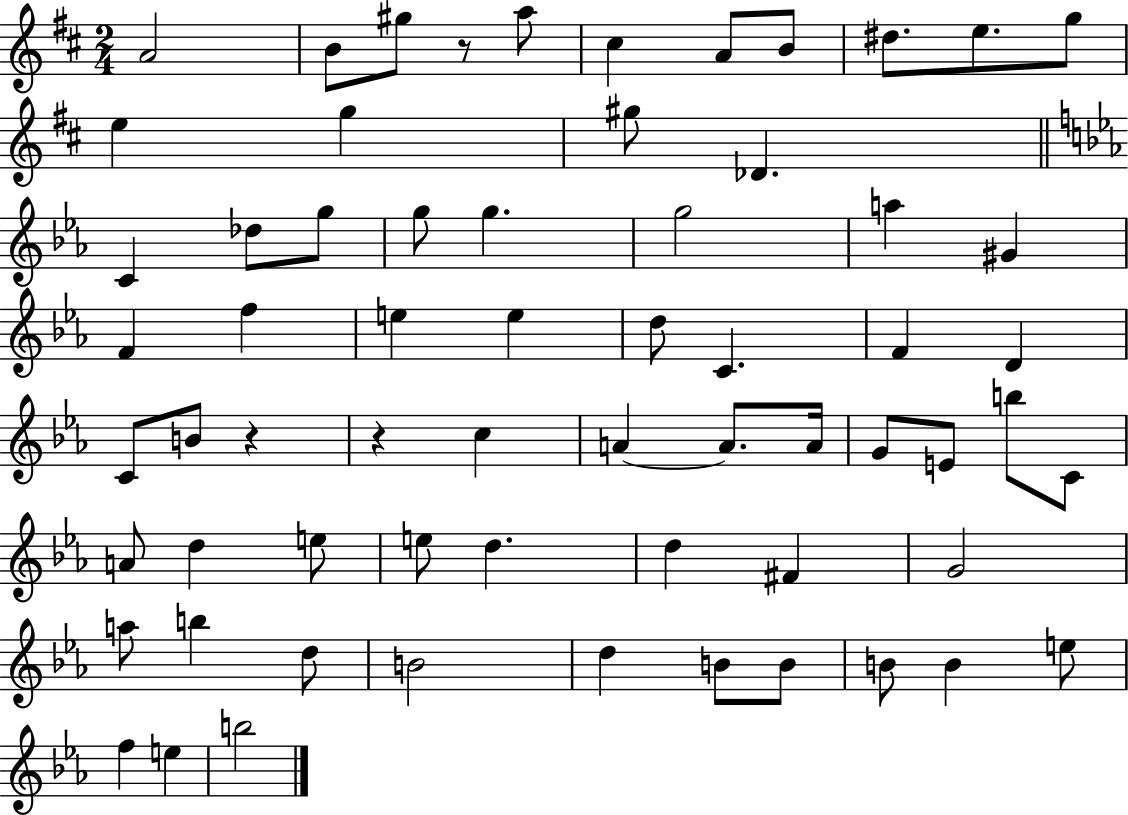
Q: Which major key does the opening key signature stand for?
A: D major